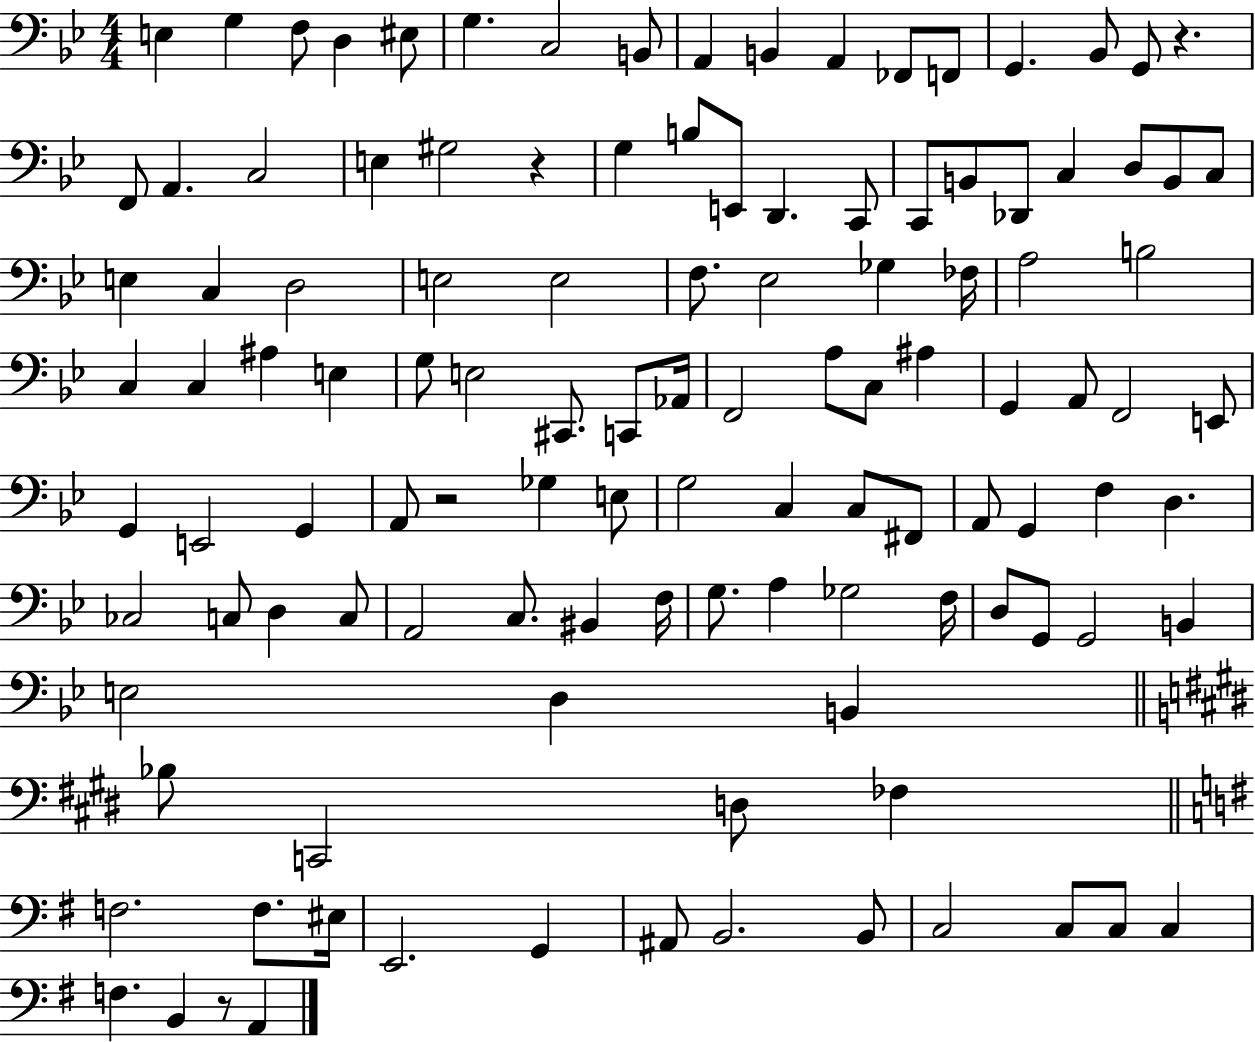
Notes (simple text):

E3/q G3/q F3/e D3/q E#3/e G3/q. C3/h B2/e A2/q B2/q A2/q Fb2/e F2/e G2/q. Bb2/e G2/e R/q. F2/e A2/q. C3/h E3/q G#3/h R/q G3/q B3/e E2/e D2/q. C2/e C2/e B2/e Db2/e C3/q D3/e B2/e C3/e E3/q C3/q D3/h E3/h E3/h F3/e. Eb3/h Gb3/q Fb3/s A3/h B3/h C3/q C3/q A#3/q E3/q G3/e E3/h C#2/e. C2/e Ab2/s F2/h A3/e C3/e A#3/q G2/q A2/e F2/h E2/e G2/q E2/h G2/q A2/e R/h Gb3/q E3/e G3/h C3/q C3/e F#2/e A2/e G2/q F3/q D3/q. Cb3/h C3/e D3/q C3/e A2/h C3/e. B#2/q F3/s G3/e. A3/q Gb3/h F3/s D3/e G2/e G2/h B2/q E3/h D3/q B2/q Bb3/e C2/h D3/e Fb3/q F3/h. F3/e. E#3/s E2/h. G2/q A#2/e B2/h. B2/e C3/h C3/e C3/e C3/q F3/q. B2/q R/e A2/q